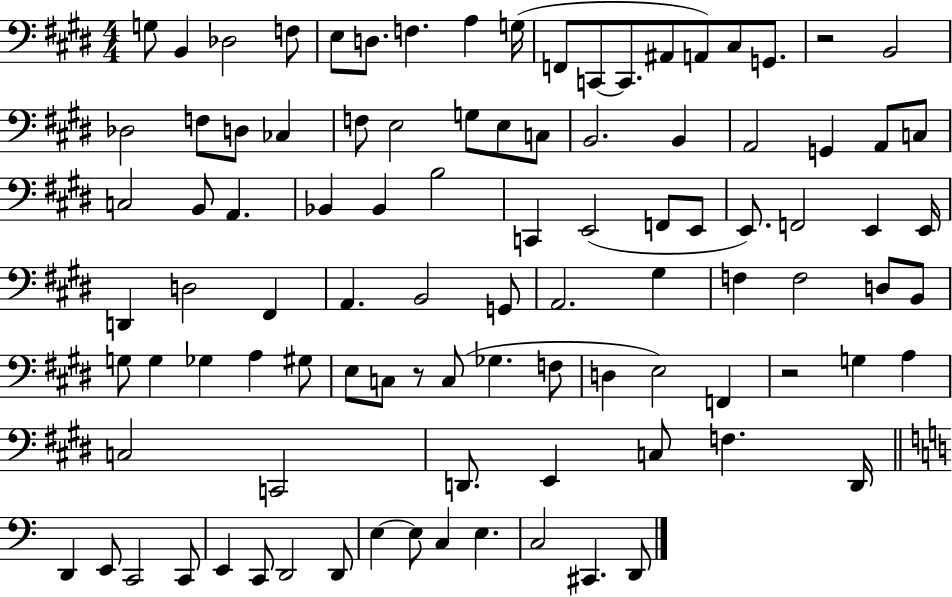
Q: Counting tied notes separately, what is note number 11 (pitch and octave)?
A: C2